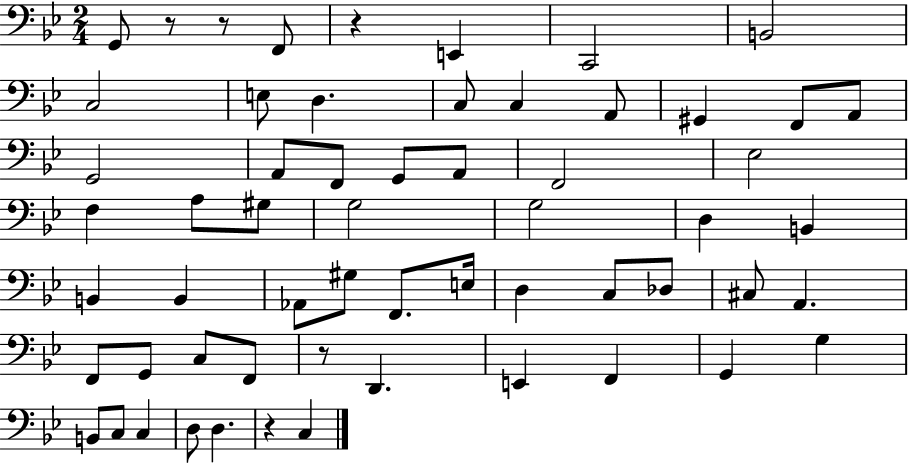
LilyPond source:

{
  \clef bass
  \numericTimeSignature
  \time 2/4
  \key bes \major
  g,8 r8 r8 f,8 | r4 e,4 | c,2 | b,2 | \break c2 | e8 d4. | c8 c4 a,8 | gis,4 f,8 a,8 | \break g,2 | a,8 f,8 g,8 a,8 | f,2 | ees2 | \break f4 a8 gis8 | g2 | g2 | d4 b,4 | \break b,4 b,4 | aes,8 gis8 f,8. e16 | d4 c8 des8 | cis8 a,4. | \break f,8 g,8 c8 f,8 | r8 d,4. | e,4 f,4 | g,4 g4 | \break b,8 c8 c4 | d8 d4. | r4 c4 | \bar "|."
}